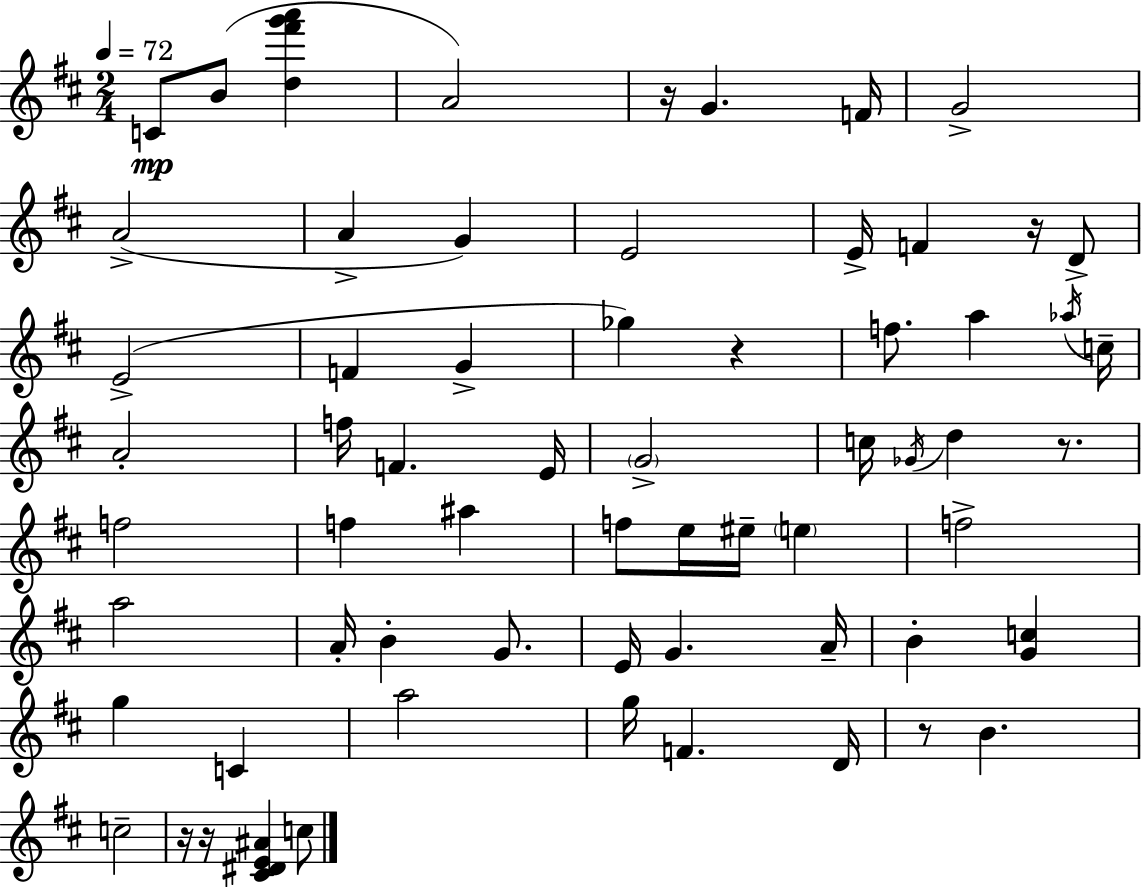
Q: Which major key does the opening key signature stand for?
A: D major